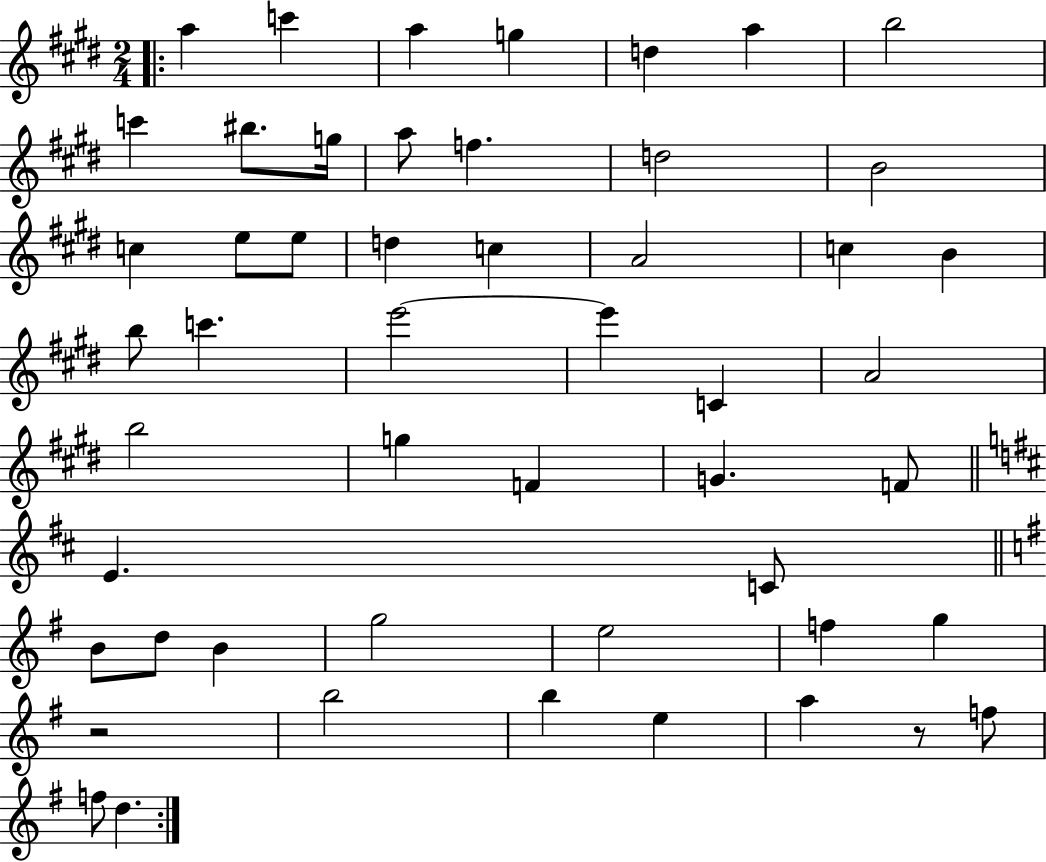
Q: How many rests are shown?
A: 2